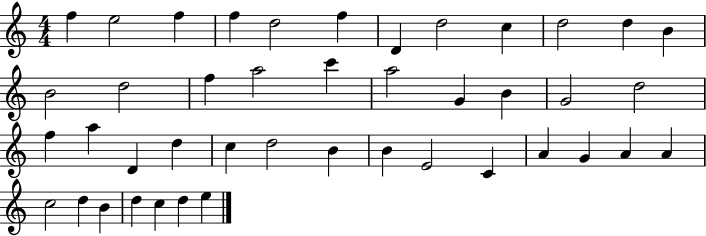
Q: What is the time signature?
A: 4/4